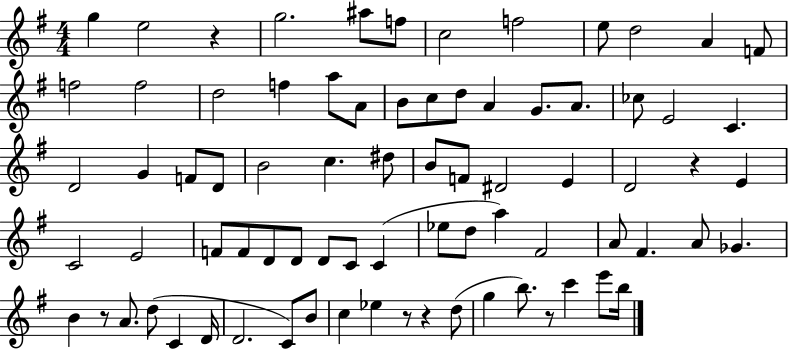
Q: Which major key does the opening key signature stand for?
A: G major